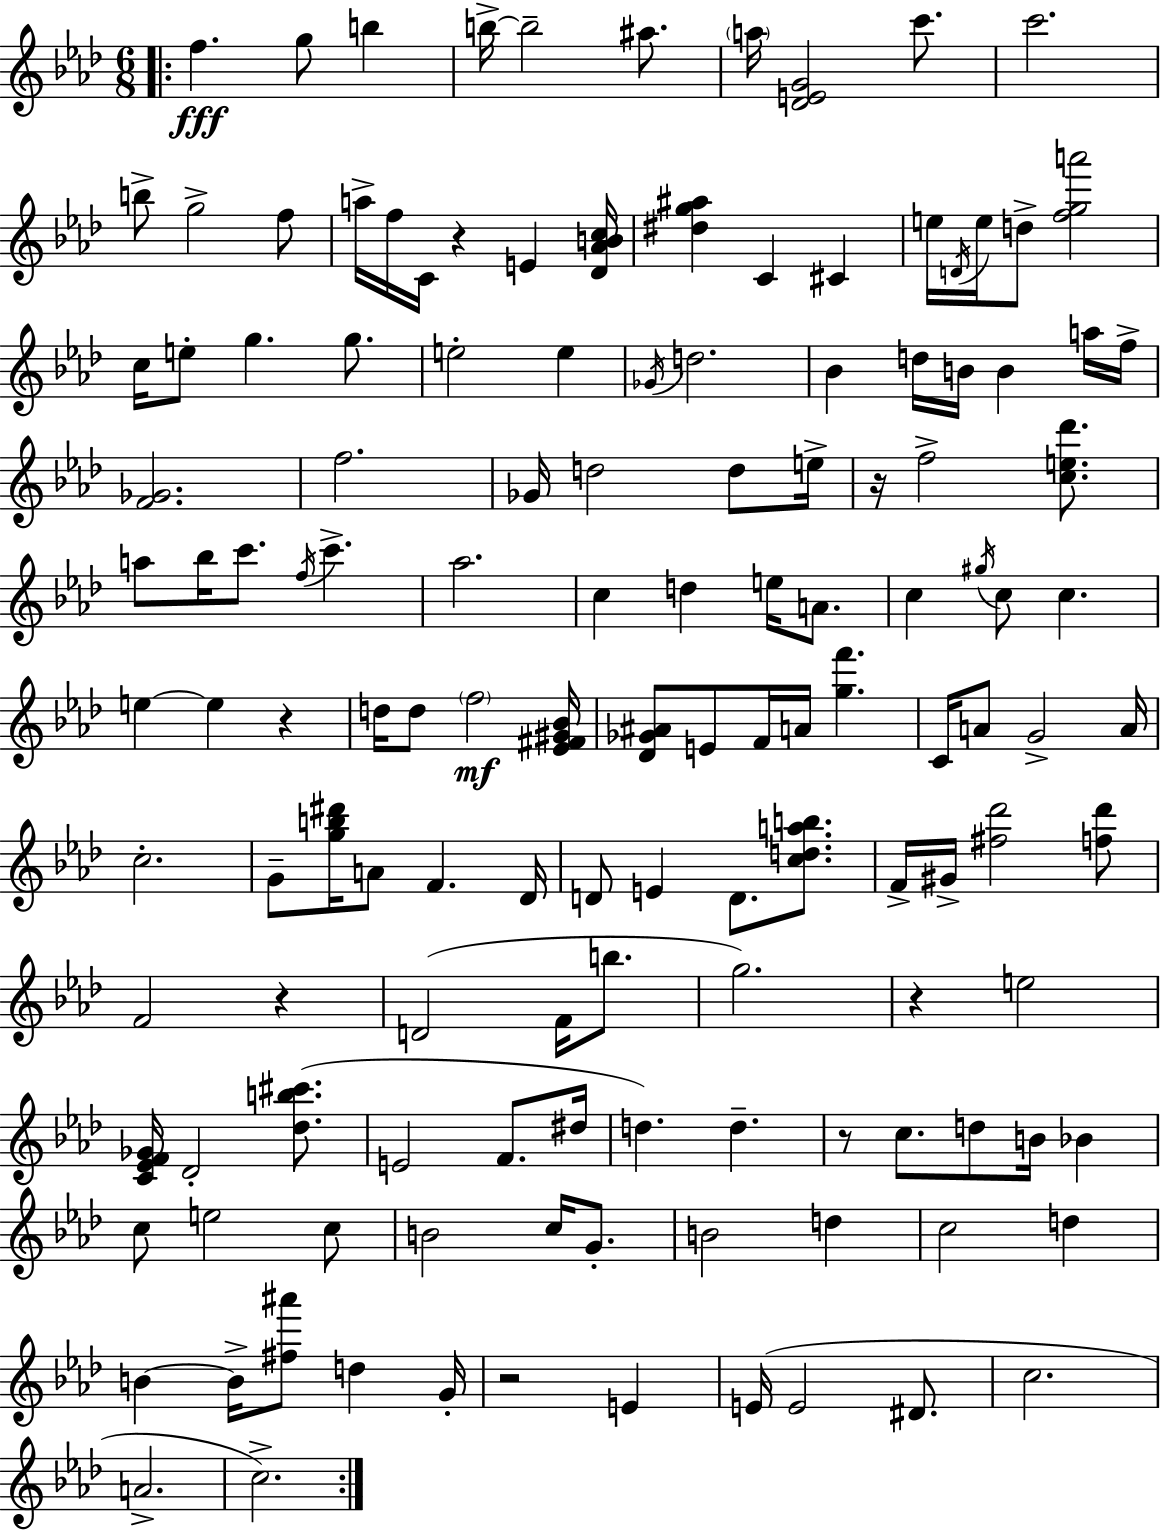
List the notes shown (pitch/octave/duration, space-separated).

F5/q. G5/e B5/q B5/s B5/h A#5/e. A5/s [Db4,E4,G4]/h C6/e. C6/h. B5/e G5/h F5/e A5/s F5/s C4/s R/q E4/q [Db4,Ab4,B4,C5]/s [D#5,G5,A#5]/q C4/q C#4/q E5/s {D4/s} E5/s D5/e [F5,G5,A6]/h C5/s E5/e G5/q. G5/e. E5/h E5/q {Gb4/s} D5/h. Bb4/q D5/s B4/s B4/q A5/s F5/s [F4,Gb4]/h. F5/h. Gb4/s D5/h D5/e E5/s R/s F5/h [C5,E5,Db6]/e. A5/e Bb5/s C6/e. {F5/s} C6/q. Ab5/h. C5/q D5/q E5/s A4/e. C5/q {G#5/s} C5/e C5/q. E5/q E5/q R/q D5/s D5/e F5/h [Eb4,F#4,G#4,Bb4]/s [Db4,Gb4,A#4]/e E4/e F4/s A4/s [G5,F6]/q. C4/s A4/e G4/h A4/s C5/h. G4/e [G5,B5,D#6]/s A4/e F4/q. Db4/s D4/e E4/q D4/e. [C5,D5,A5,B5]/e. F4/s G#4/s [F#5,Db6]/h [F5,Db6]/e F4/h R/q D4/h F4/s B5/e. G5/h. R/q E5/h [C4,Eb4,F4,Gb4]/s Db4/h [Db5,B5,C#6]/e. E4/h F4/e. D#5/s D5/q. D5/q. R/e C5/e. D5/e B4/s Bb4/q C5/e E5/h C5/e B4/h C5/s G4/e. B4/h D5/q C5/h D5/q B4/q B4/s [F#5,A#6]/e D5/q G4/s R/h E4/q E4/s E4/h D#4/e. C5/h. A4/h. C5/h.